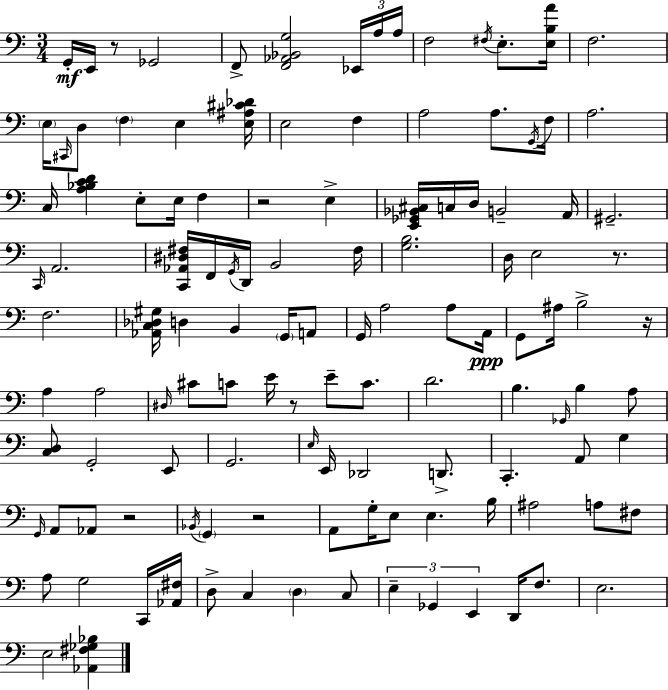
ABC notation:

X:1
T:
M:3/4
L:1/8
K:C clef=bass
!mf!.G,,/2 E,,/2 z _G,,4 | !accent!F,, [F,,_A,,_B,,G,]4 (3_E,,/2 =A,/2 =A,/2 | F,4 {/^F,/2} .E,3/2 [E,B,A]/2 | F,6 |
E,/2 {^C,,/2} D, F,2 E,2 [E,^A,^C_D]/2 | E,4 F,2 | A,4 A,3/2 {/G,,/2} F,/2 | A,6 |
C,/2 [A,_B,CD]2 .E, E,/2 F,2 | z4 !accent!E,2 | [E,,_G,,_B,,^C,]/2 =C,/2 D,/2 !tenuto!=B,,4 A,,/2 | !tenuto!^G,,6 |
{C,,/2} A,,6 | [C,,_A,,^D,^F,]/2 =F,,/2 {/G,,/2} =D,,/2 B,,4 ^F,/2 | [G,B,]6 | D,/2 E,4 z3/2 |
F,6 | [_A,,C,_D,^G,]/2 =D,2 B,,2 =G,,/2 =A,, | G,,/2 A,4 A, !ppp!A,,/2 | G,, ^A,/2 !accent!B,4 z/2 |
A,2 A,4 | {^D,/2} ^C =C E/2 z !tenuto!E =C3/2 | D6 | B,3 {_G,,/2} B,2 A, |
[C,D,] .G,,4 E,, | G,,6 | {E,/2} E,,/2 _D,,4 !accent!=D,,3/2 | .C,,3 A,, G,2 |
{G,,/2} A,, _A,, z4 | {/_B,,/2} G,,2 z4 | A,, .G,/2 E, E,3 B,/2 | ^A,4 =A, ^F, |
A, G,4 C,,/2 [_A,,^F,]/2 | !accent!D, C,2 D,2 C, | (3!tenuto!E,2 _G,,2 E,,2 D,,/2 F,3/2 | E,6 |
E,4 [_A,,^F,_G,_B,]2 |]